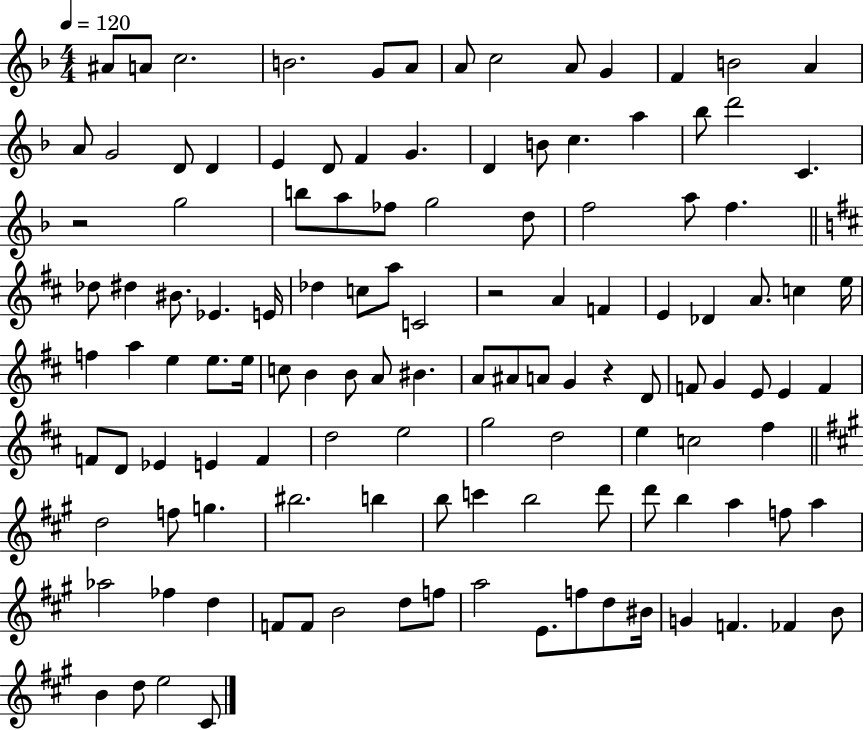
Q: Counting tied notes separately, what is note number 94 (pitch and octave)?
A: D6